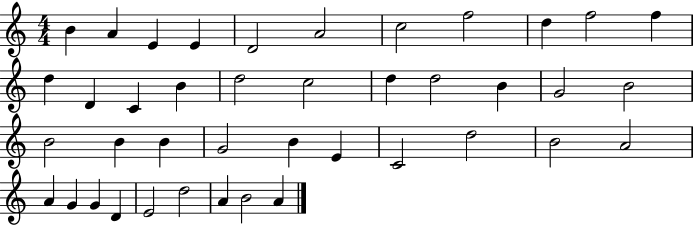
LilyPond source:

{
  \clef treble
  \numericTimeSignature
  \time 4/4
  \key c \major
  b'4 a'4 e'4 e'4 | d'2 a'2 | c''2 f''2 | d''4 f''2 f''4 | \break d''4 d'4 c'4 b'4 | d''2 c''2 | d''4 d''2 b'4 | g'2 b'2 | \break b'2 b'4 b'4 | g'2 b'4 e'4 | c'2 d''2 | b'2 a'2 | \break a'4 g'4 g'4 d'4 | e'2 d''2 | a'4 b'2 a'4 | \bar "|."
}